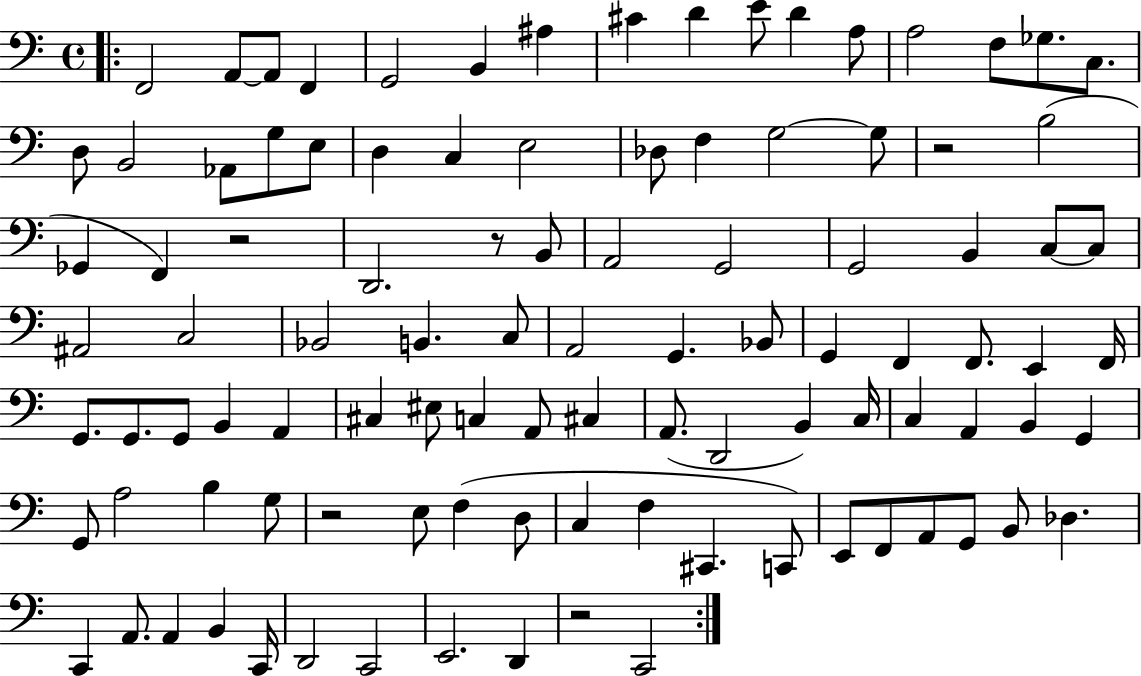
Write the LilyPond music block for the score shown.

{
  \clef bass
  \time 4/4
  \defaultTimeSignature
  \key c \major
  \repeat volta 2 { \bar ".|:" f,2 a,8~ a,8 f,4 | g,2 b,4 ais4 | cis'4 d'4 e'8 d'4 a8 | a2 f8 ges8. c8. | \break d8 b,2 aes,8 g8 e8 | d4 c4 e2 | des8 f4 g2~ g8 | r2 b2( | \break ges,4 f,4) r2 | d,2. r8 b,8 | a,2 g,2 | g,2 b,4 c8~ c8 | \break ais,2 c2 | bes,2 b,4. c8 | a,2 g,4. bes,8 | g,4 f,4 f,8. e,4 f,16 | \break g,8. g,8. g,8 b,4 a,4 | cis4 eis8 c4 a,8 cis4 | a,8.( d,2 b,4) c16 | c4 a,4 b,4 g,4 | \break g,8 a2 b4 g8 | r2 e8 f4( d8 | c4 f4 cis,4. c,8) | e,8 f,8 a,8 g,8 b,8 des4. | \break c,4 a,8. a,4 b,4 c,16 | d,2 c,2 | e,2. d,4 | r2 c,2 | \break }
}